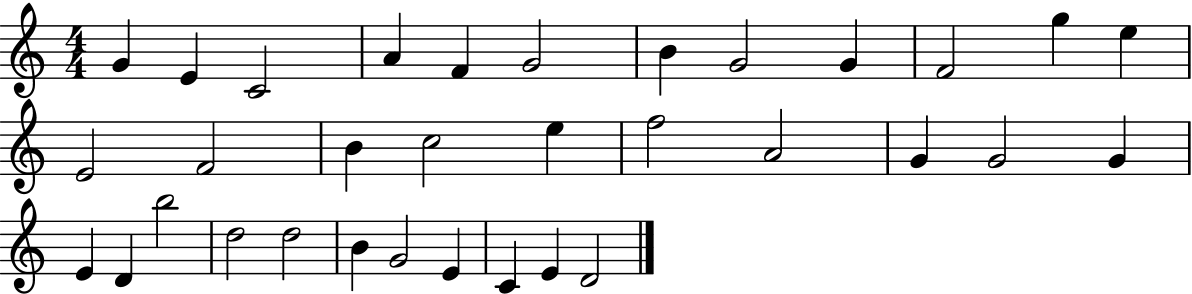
X:1
T:
M:4/4
L:1/8
K:C
G2 E2 C4 | A2 F2 G4 | B2 G4 G2 | F4 g2 e2 |
E4 F4 | B2 c4 e2 | f4 A4 | G2 G4 G2 |
E2 D2 b4 | d4 d4 | B2 G4 E2 | C2 E2 D4 |]